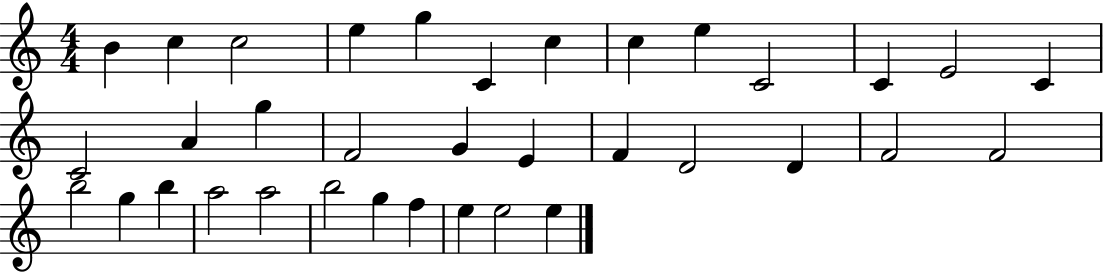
X:1
T:
M:4/4
L:1/8
K:C
B2 c2 c4 | e2 g2 C2 c2 | c2 e2 C4 | C2 E4 C2 |
C4 A2 g2 | F4 G2 E2 | F2 D4 D2 | F4 F4 |
b4 g2 b2 | a4 a4 | b4 g2 f2 | e2 e4 e2 |]